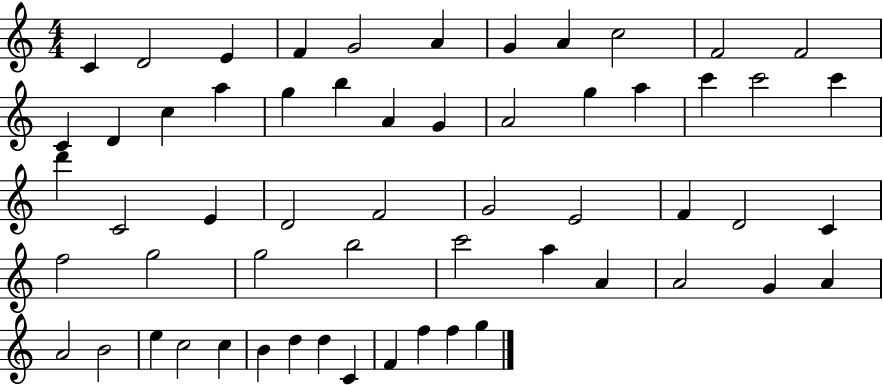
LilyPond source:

{
  \clef treble
  \numericTimeSignature
  \time 4/4
  \key c \major
  c'4 d'2 e'4 | f'4 g'2 a'4 | g'4 a'4 c''2 | f'2 f'2 | \break c'4 d'4 c''4 a''4 | g''4 b''4 a'4 g'4 | a'2 g''4 a''4 | c'''4 c'''2 c'''4 | \break d'''4 c'2 e'4 | d'2 f'2 | g'2 e'2 | f'4 d'2 c'4 | \break f''2 g''2 | g''2 b''2 | c'''2 a''4 a'4 | a'2 g'4 a'4 | \break a'2 b'2 | e''4 c''2 c''4 | b'4 d''4 d''4 c'4 | f'4 f''4 f''4 g''4 | \break \bar "|."
}